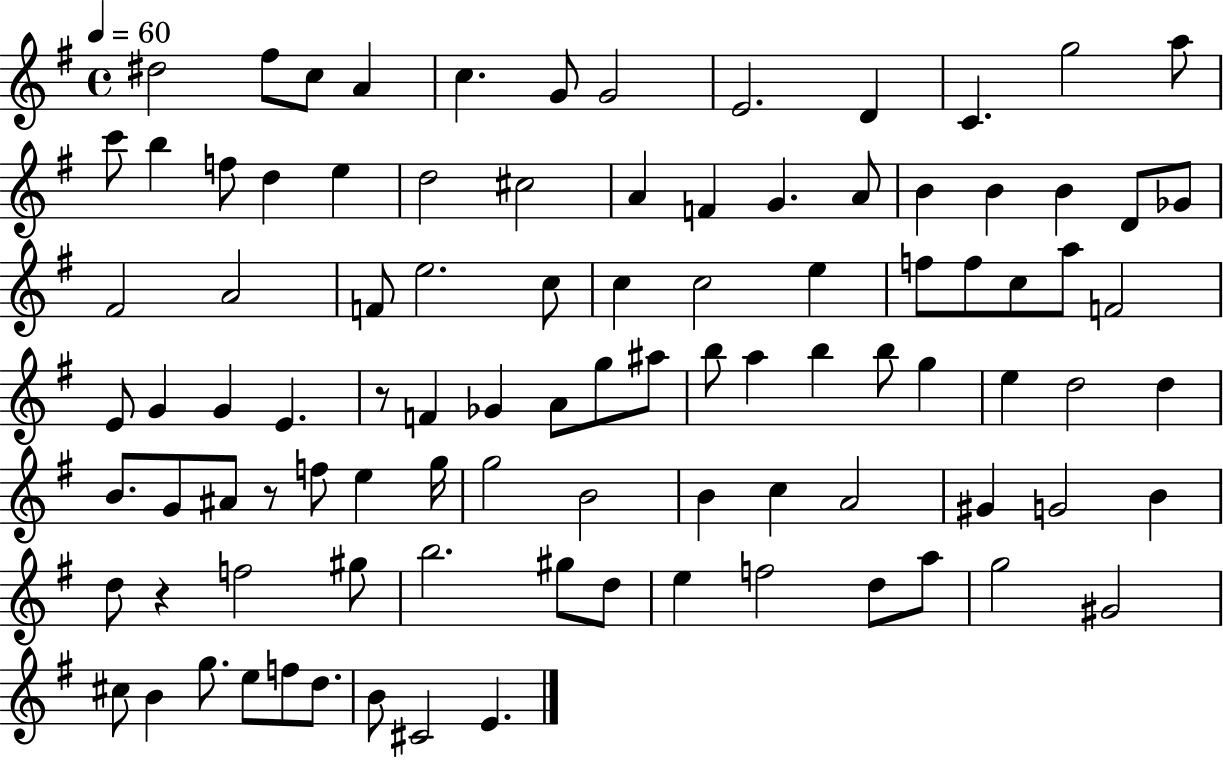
D#5/h F#5/e C5/e A4/q C5/q. G4/e G4/h E4/h. D4/q C4/q. G5/h A5/e C6/e B5/q F5/e D5/q E5/q D5/h C#5/h A4/q F4/q G4/q. A4/e B4/q B4/q B4/q D4/e Gb4/e F#4/h A4/h F4/e E5/h. C5/e C5/q C5/h E5/q F5/e F5/e C5/e A5/e F4/h E4/e G4/q G4/q E4/q. R/e F4/q Gb4/q A4/e G5/e A#5/e B5/e A5/q B5/q B5/e G5/q E5/q D5/h D5/q B4/e. G4/e A#4/e R/e F5/e E5/q G5/s G5/h B4/h B4/q C5/q A4/h G#4/q G4/h B4/q D5/e R/q F5/h G#5/e B5/h. G#5/e D5/e E5/q F5/h D5/e A5/e G5/h G#4/h C#5/e B4/q G5/e. E5/e F5/e D5/e. B4/e C#4/h E4/q.